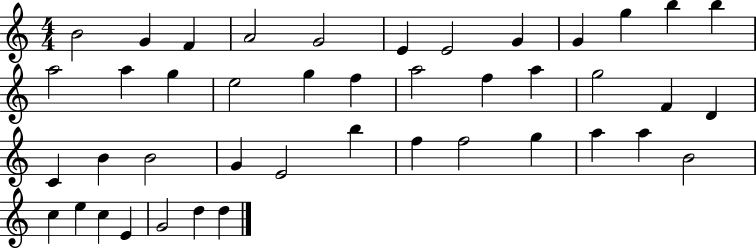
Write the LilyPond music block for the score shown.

{
  \clef treble
  \numericTimeSignature
  \time 4/4
  \key c \major
  b'2 g'4 f'4 | a'2 g'2 | e'4 e'2 g'4 | g'4 g''4 b''4 b''4 | \break a''2 a''4 g''4 | e''2 g''4 f''4 | a''2 f''4 a''4 | g''2 f'4 d'4 | \break c'4 b'4 b'2 | g'4 e'2 b''4 | f''4 f''2 g''4 | a''4 a''4 b'2 | \break c''4 e''4 c''4 e'4 | g'2 d''4 d''4 | \bar "|."
}